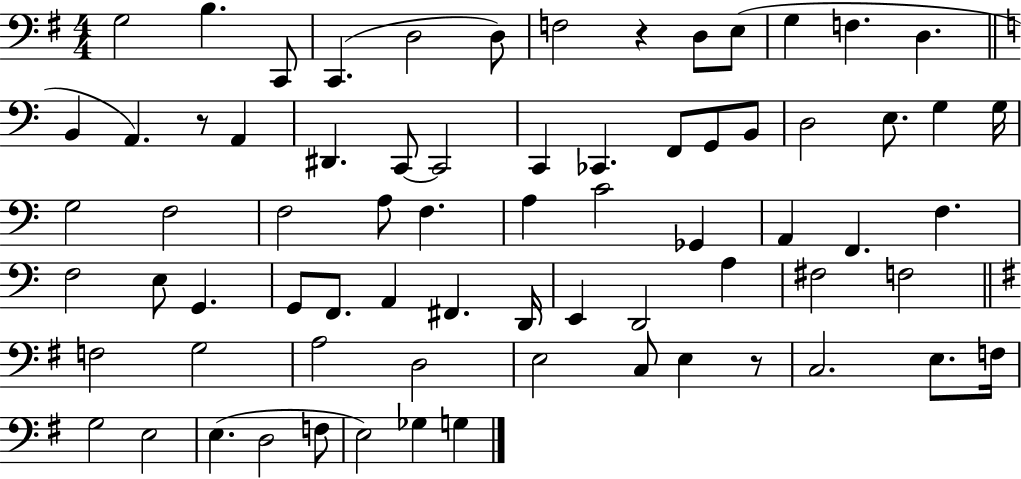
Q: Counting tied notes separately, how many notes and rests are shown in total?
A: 72